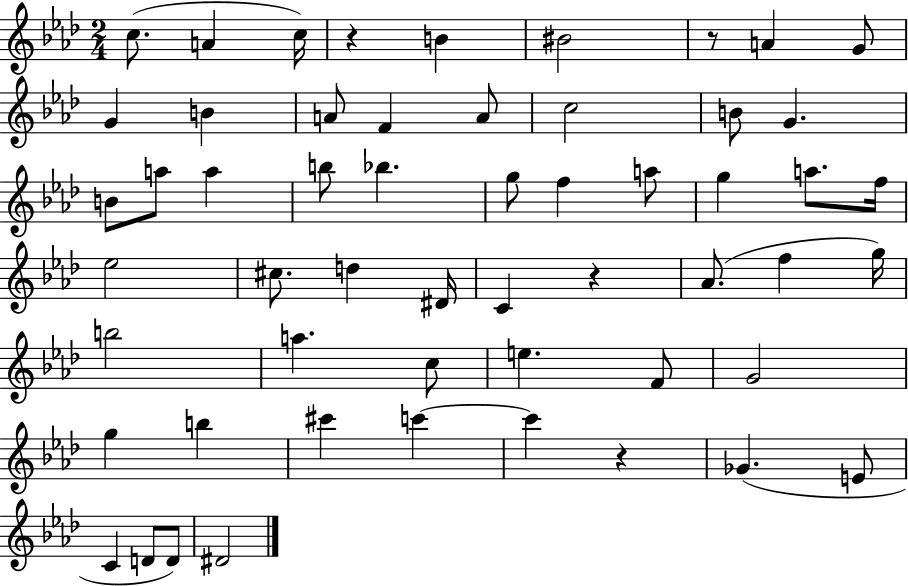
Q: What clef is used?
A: treble